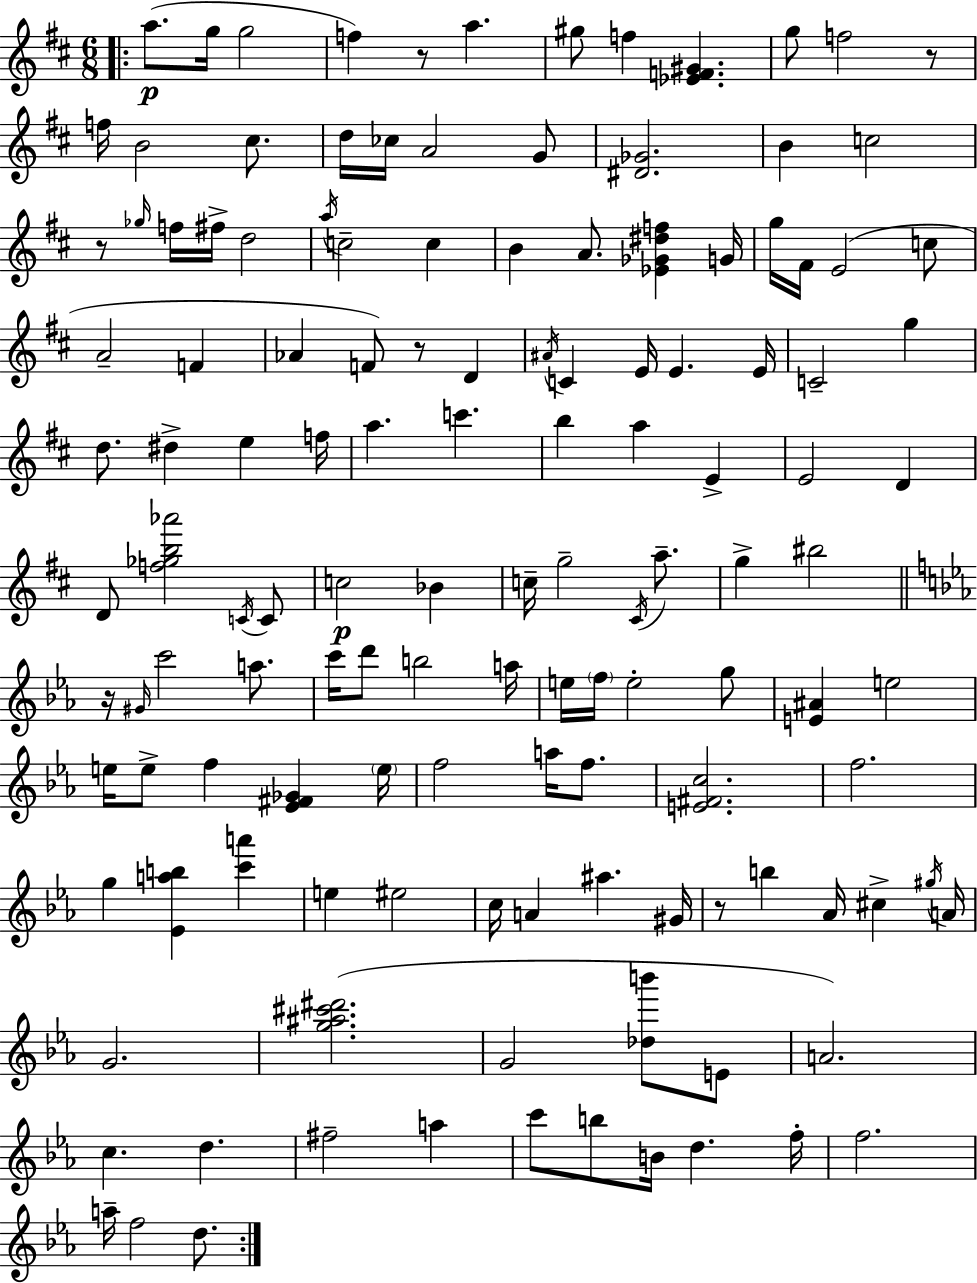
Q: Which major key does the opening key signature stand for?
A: D major